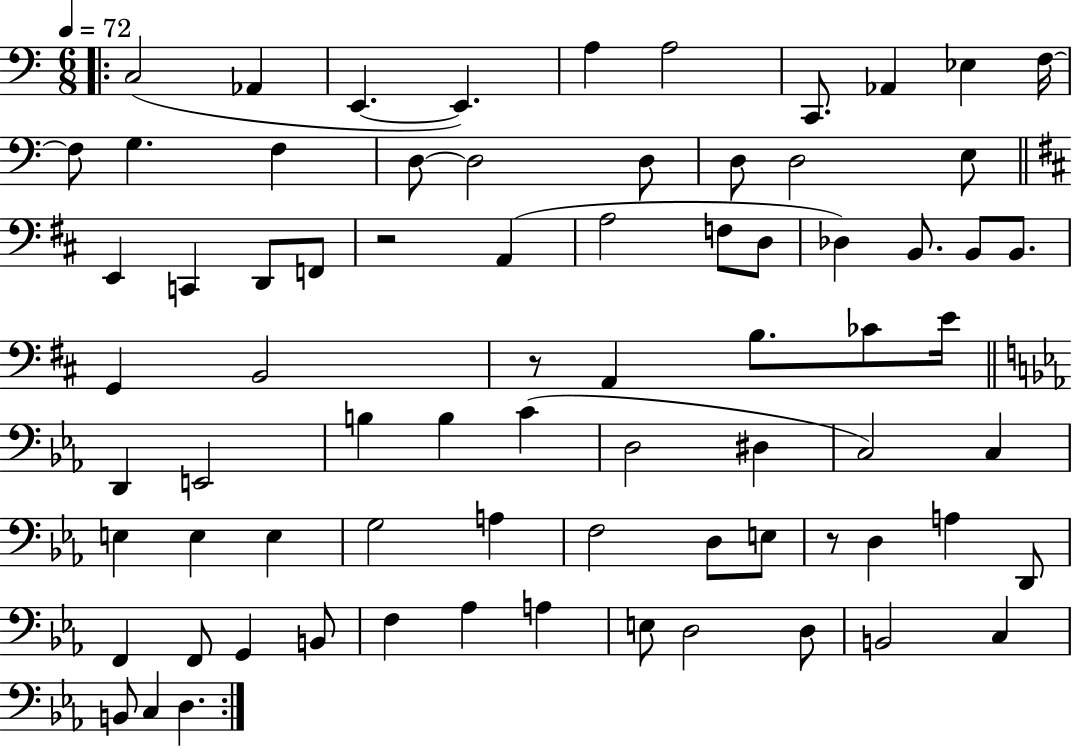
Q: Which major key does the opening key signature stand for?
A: C major